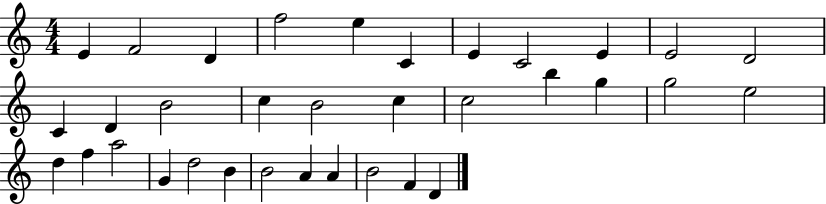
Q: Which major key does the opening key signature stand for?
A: C major